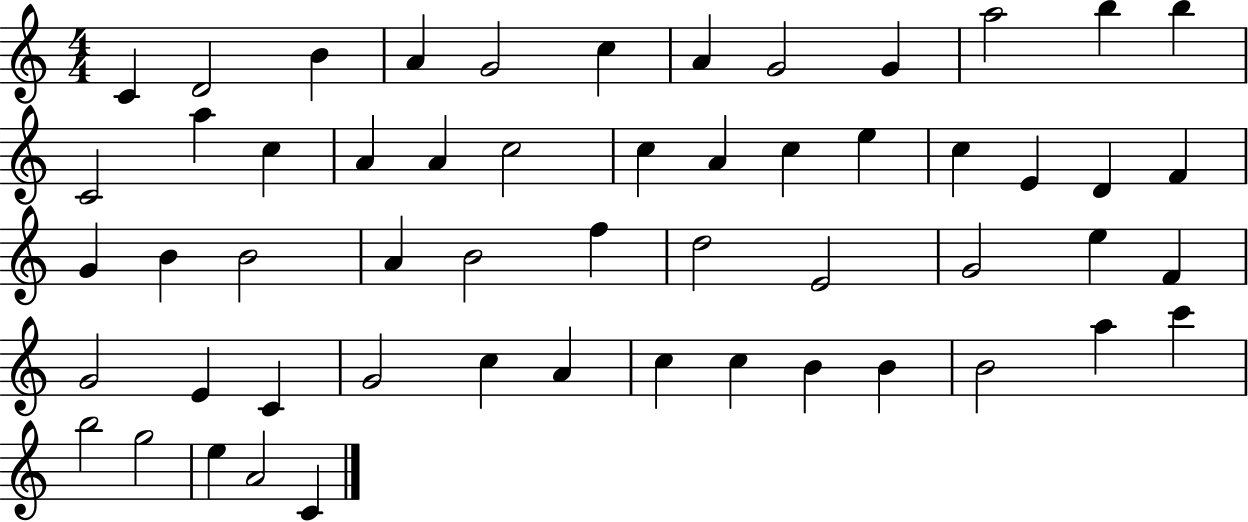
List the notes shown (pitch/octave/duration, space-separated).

C4/q D4/h B4/q A4/q G4/h C5/q A4/q G4/h G4/q A5/h B5/q B5/q C4/h A5/q C5/q A4/q A4/q C5/h C5/q A4/q C5/q E5/q C5/q E4/q D4/q F4/q G4/q B4/q B4/h A4/q B4/h F5/q D5/h E4/h G4/h E5/q F4/q G4/h E4/q C4/q G4/h C5/q A4/q C5/q C5/q B4/q B4/q B4/h A5/q C6/q B5/h G5/h E5/q A4/h C4/q